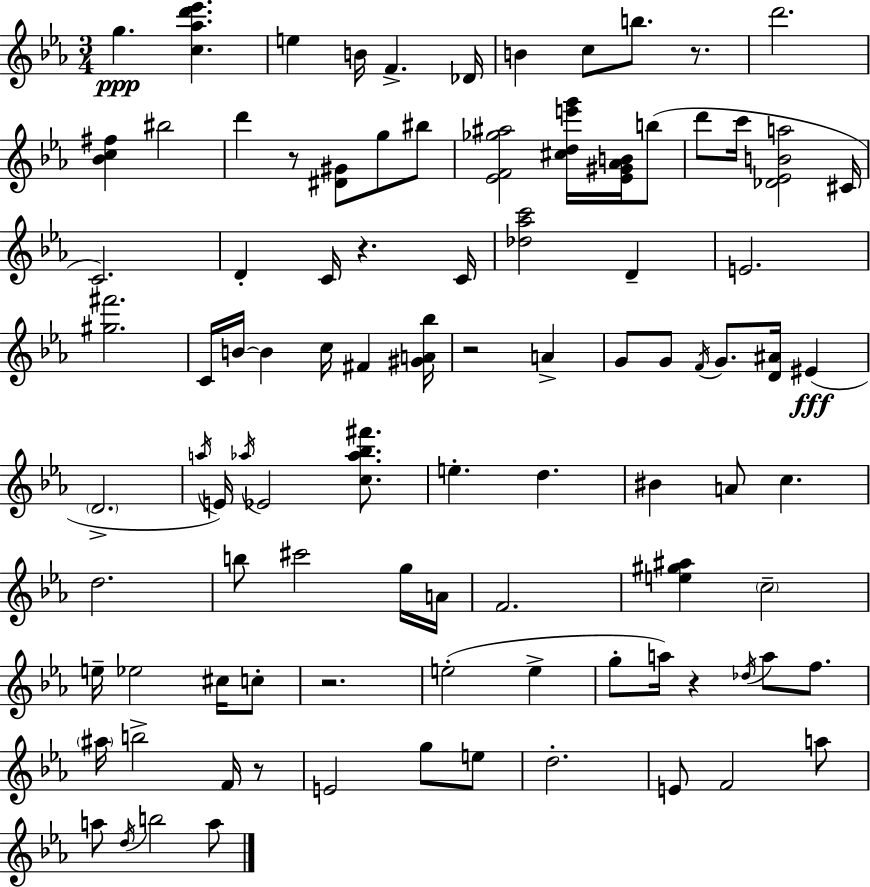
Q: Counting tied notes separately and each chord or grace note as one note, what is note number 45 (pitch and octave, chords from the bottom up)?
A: E#4